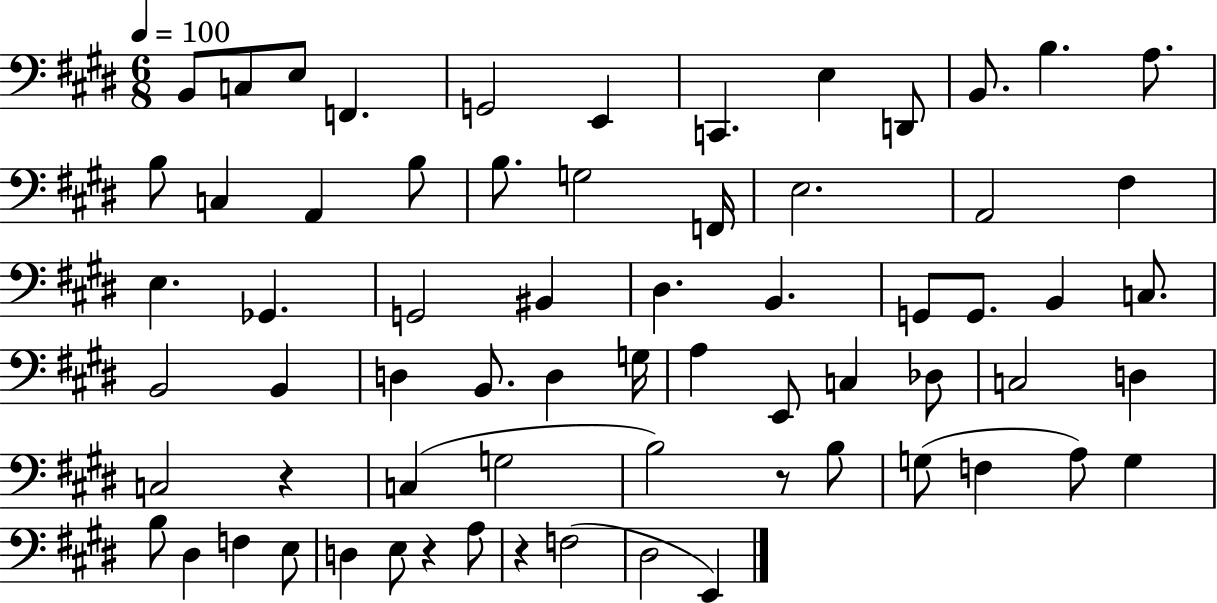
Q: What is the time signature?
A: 6/8